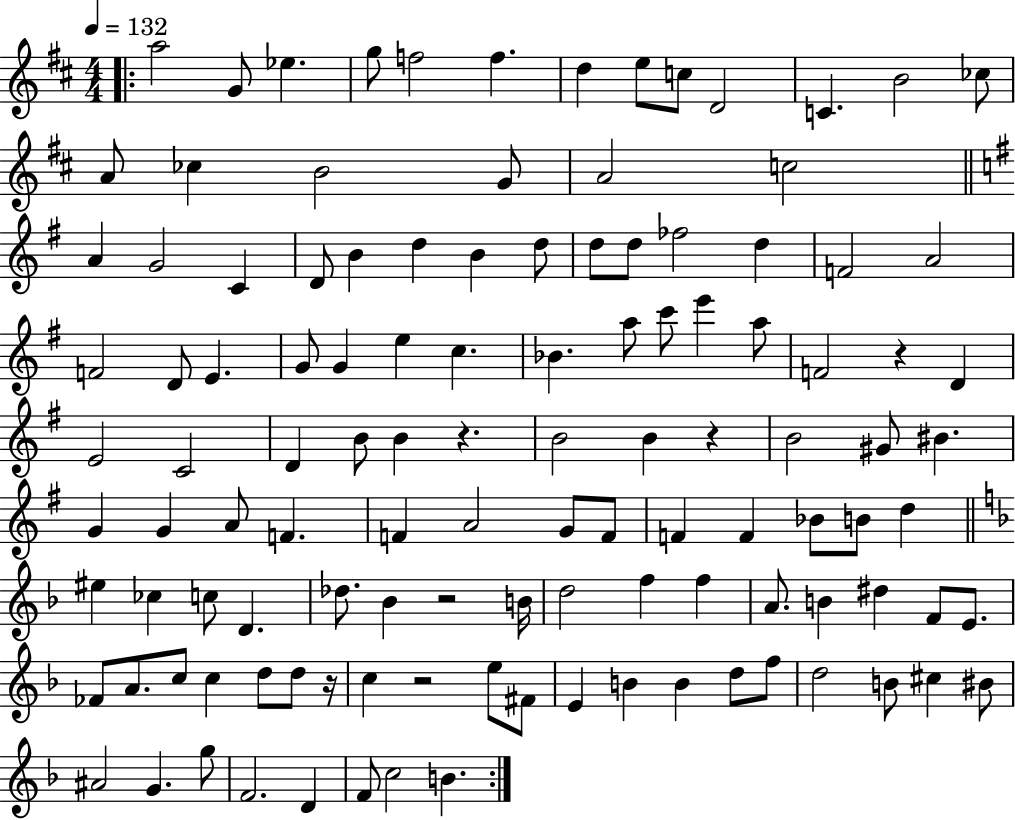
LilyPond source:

{
  \clef treble
  \numericTimeSignature
  \time 4/4
  \key d \major
  \tempo 4 = 132
  \repeat volta 2 { \bar ".|:" a''2 g'8 ees''4. | g''8 f''2 f''4. | d''4 e''8 c''8 d'2 | c'4. b'2 ces''8 | \break a'8 ces''4 b'2 g'8 | a'2 c''2 | \bar "||" \break \key g \major a'4 g'2 c'4 | d'8 b'4 d''4 b'4 d''8 | d''8 d''8 fes''2 d''4 | f'2 a'2 | \break f'2 d'8 e'4. | g'8 g'4 e''4 c''4. | bes'4. a''8 c'''8 e'''4 a''8 | f'2 r4 d'4 | \break e'2 c'2 | d'4 b'8 b'4 r4. | b'2 b'4 r4 | b'2 gis'8 bis'4. | \break g'4 g'4 a'8 f'4. | f'4 a'2 g'8 f'8 | f'4 f'4 bes'8 b'8 d''4 | \bar "||" \break \key f \major eis''4 ces''4 c''8 d'4. | des''8. bes'4 r2 b'16 | d''2 f''4 f''4 | a'8. b'4 dis''4 f'8 e'8. | \break fes'8 a'8. c''8 c''4 d''8 d''8 r16 | c''4 r2 e''8 fis'8 | e'4 b'4 b'4 d''8 f''8 | d''2 b'8 cis''4 bis'8 | \break ais'2 g'4. g''8 | f'2. d'4 | f'8 c''2 b'4. | }
}